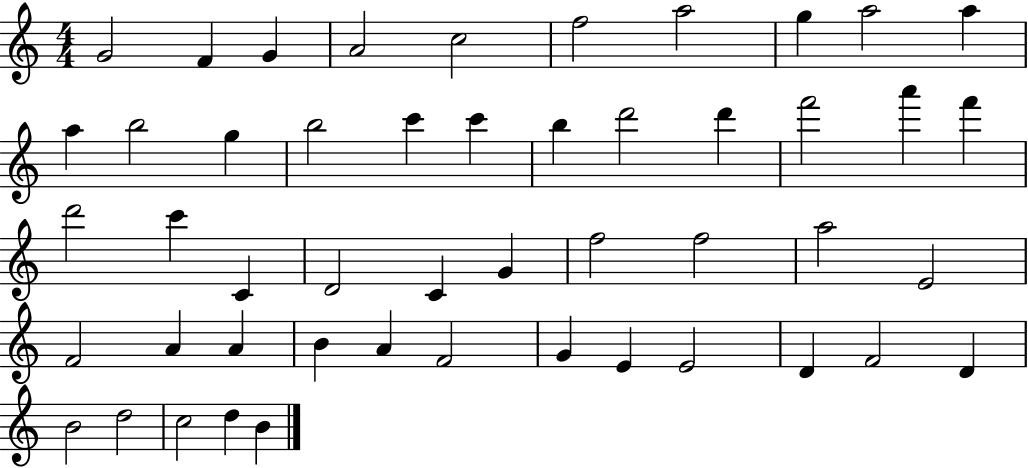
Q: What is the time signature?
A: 4/4